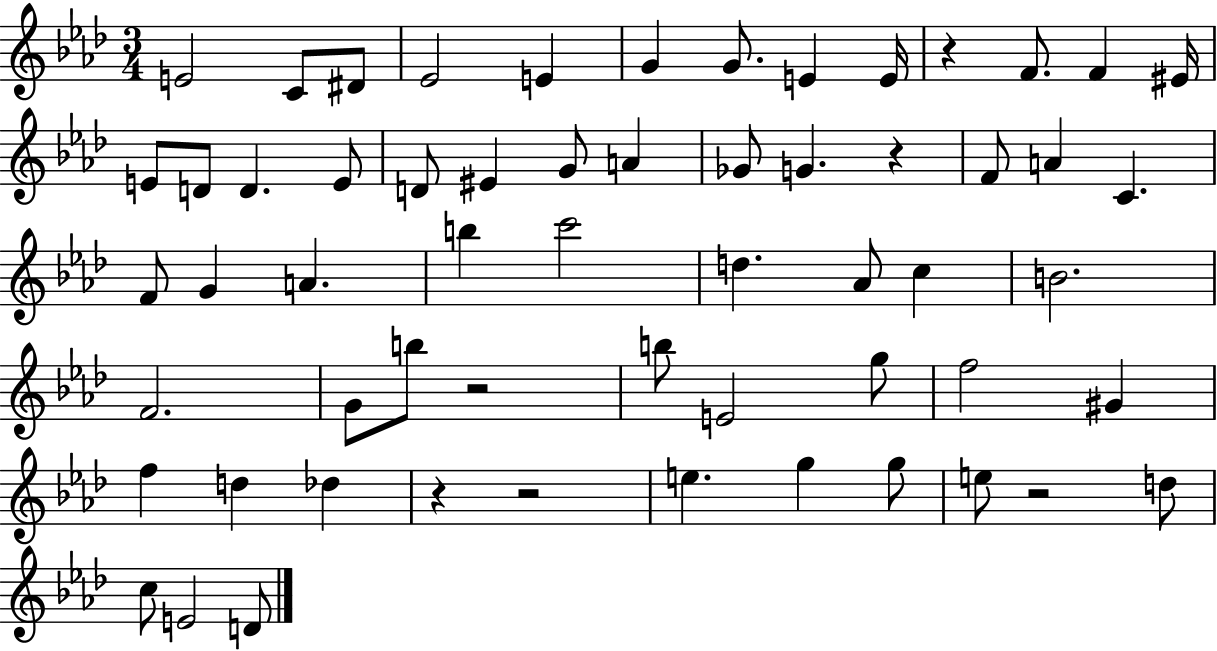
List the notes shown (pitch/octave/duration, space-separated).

E4/h C4/e D#4/e Eb4/h E4/q G4/q G4/e. E4/q E4/s R/q F4/e. F4/q E#4/s E4/e D4/e D4/q. E4/e D4/e E#4/q G4/e A4/q Gb4/e G4/q. R/q F4/e A4/q C4/q. F4/e G4/q A4/q. B5/q C6/h D5/q. Ab4/e C5/q B4/h. F4/h. G4/e B5/e R/h B5/e E4/h G5/e F5/h G#4/q F5/q D5/q Db5/q R/q R/h E5/q. G5/q G5/e E5/e R/h D5/e C5/e E4/h D4/e